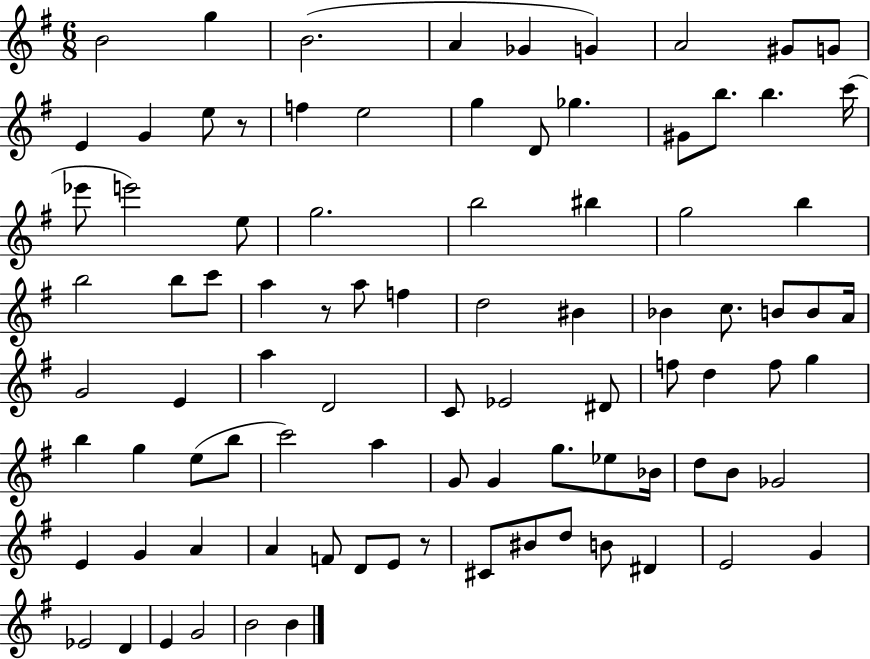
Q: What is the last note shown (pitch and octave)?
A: B4